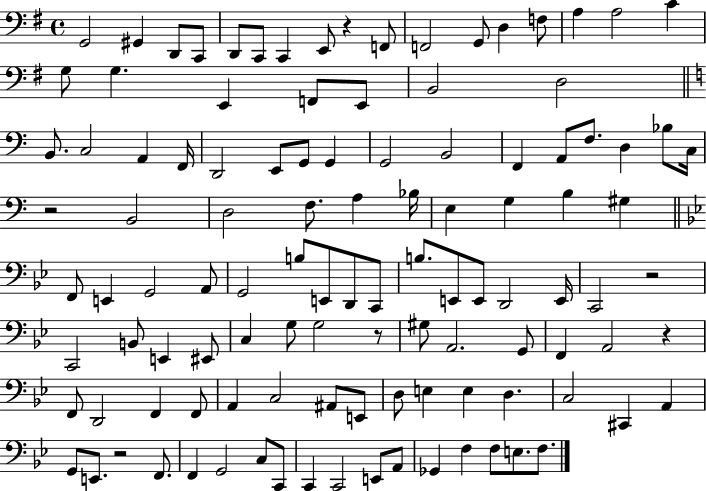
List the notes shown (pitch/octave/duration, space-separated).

G2/h G#2/q D2/e C2/e D2/e C2/e C2/q E2/e R/q F2/e F2/h G2/e D3/q F3/e A3/q A3/h C4/q G3/e G3/q. E2/q F2/e E2/e B2/h D3/h B2/e. C3/h A2/q F2/s D2/h E2/e G2/e G2/q G2/h B2/h F2/q A2/e F3/e. D3/q Bb3/e C3/s R/h B2/h D3/h F3/e. A3/q Bb3/s E3/q G3/q B3/q G#3/q F2/e E2/q G2/h A2/e G2/h B3/e E2/e D2/e C2/e B3/e. E2/e E2/e D2/h E2/s C2/h R/h C2/h B2/e E2/q E#2/e C3/q G3/e G3/h R/e G#3/e A2/h. G2/e F2/q A2/h R/q F2/e D2/h F2/q F2/e A2/q C3/h A#2/e E2/e D3/e E3/q E3/q D3/q. C3/h C#2/q A2/q G2/e E2/e. R/h F2/e. F2/q G2/h C3/e C2/e C2/q C2/h E2/e A2/e Gb2/q F3/q F3/e E3/e. F3/e.